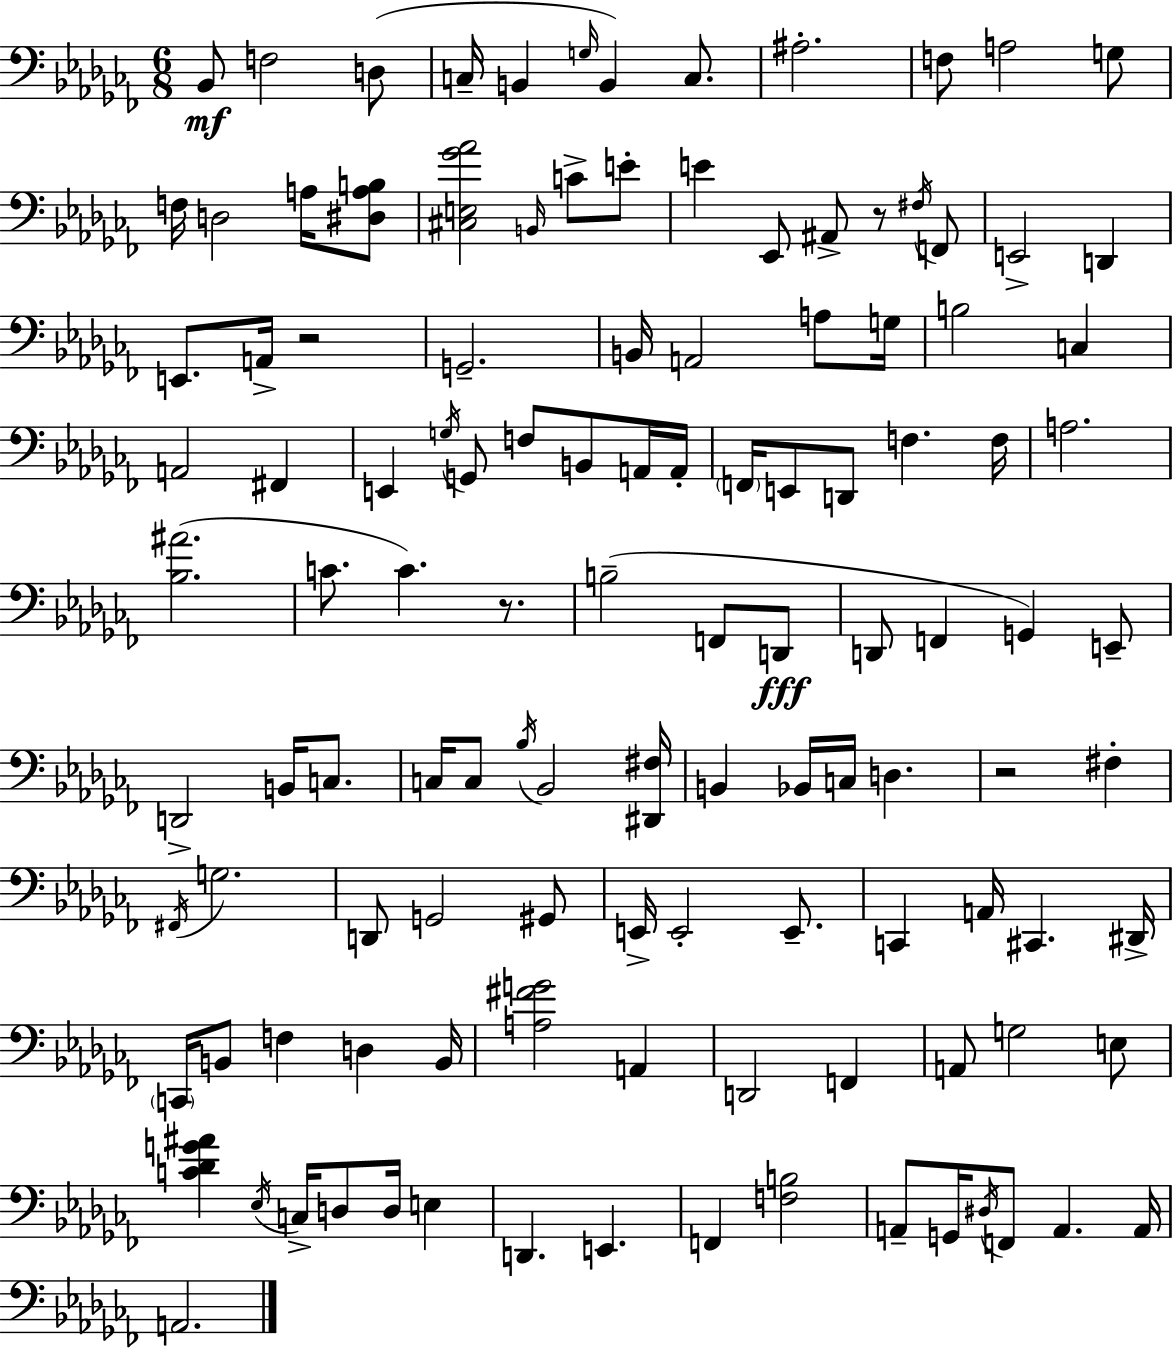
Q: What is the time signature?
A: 6/8